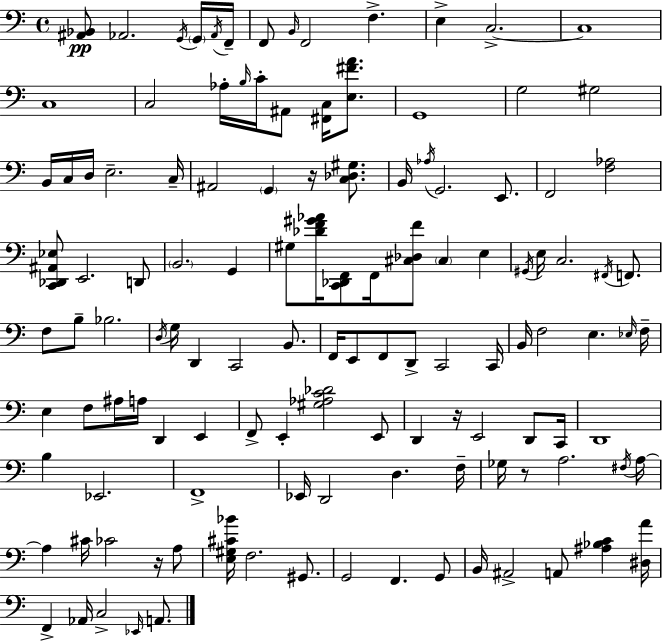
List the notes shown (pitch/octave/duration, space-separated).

[A#2,Bb2]/e Ab2/h. {G2/s} G2/s {Ab2/s} F2/s F2/e {B2/s} F2/h F3/q. E3/q C3/h. C3/w C3/w C3/h Ab3/s {B3/s} C4/s A#2/e [F#2,C3]/s [E3,F#4,A4]/e. G2/w G3/h G#3/h B2/s C3/s D3/s E3/h. C3/s A#2/h G2/q R/s [C3,Db3,G#3]/e. B2/s {Ab3/s} G2/h. E2/e. F2/h [F3,Ab3]/h [C2,Db2,A#2,Eb3]/e E2/h. D2/e B2/h. G2/q G#3/e [Db4,F4,G#4,Ab4]/s [C2,Db2,F2]/e F2/s [C#3,Db3,F4]/e C#3/q E3/q {G#2/s} E3/s C3/h. {F#2/s} F2/e. F3/e B3/e Bb3/h. {D3/s} G3/s D2/q C2/h B2/e. F2/s E2/e F2/e D2/e C2/h C2/s B2/s F3/h E3/q. {Eb3/s} F3/s E3/q F3/e A#3/s A3/s D2/q E2/q F2/e E2/q [G#3,Ab3,C4,Db4]/h E2/e D2/q R/s E2/h D2/e C2/s D2/w B3/q Eb2/h. F2/w Eb2/s D2/h D3/q. F3/s Gb3/s R/e A3/h. {F#3/s} A3/s A3/q C#4/s Cb4/h R/s A3/e [E3,G#3,C#4,Bb4]/s F3/h. G#2/e. G2/h F2/q. G2/e B2/s A#2/h A2/e [A#3,Bb3,C4]/q [D#3,A4]/s F2/q Ab2/s C3/h {Eb2/s} A2/e.